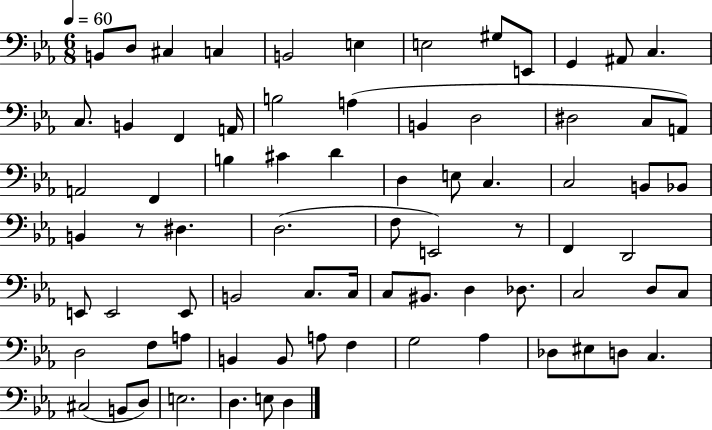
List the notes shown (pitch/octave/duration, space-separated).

B2/e D3/e C#3/q C3/q B2/h E3/q E3/h G#3/e E2/e G2/q A#2/e C3/q. C3/e. B2/q F2/q A2/s B3/h A3/q B2/q D3/h D#3/h C3/e A2/e A2/h F2/q B3/q C#4/q D4/q D3/q E3/e C3/q. C3/h B2/e Bb2/e B2/q R/e D#3/q. D3/h. F3/e E2/h R/e F2/q D2/h E2/e E2/h E2/e B2/h C3/e. C3/s C3/e B#2/e. D3/q Db3/e. C3/h D3/e C3/e D3/h F3/e A3/e B2/q B2/e A3/e F3/q G3/h Ab3/q Db3/e E#3/e D3/e C3/q. C#3/h B2/e D3/e E3/h. D3/q. E3/e D3/q